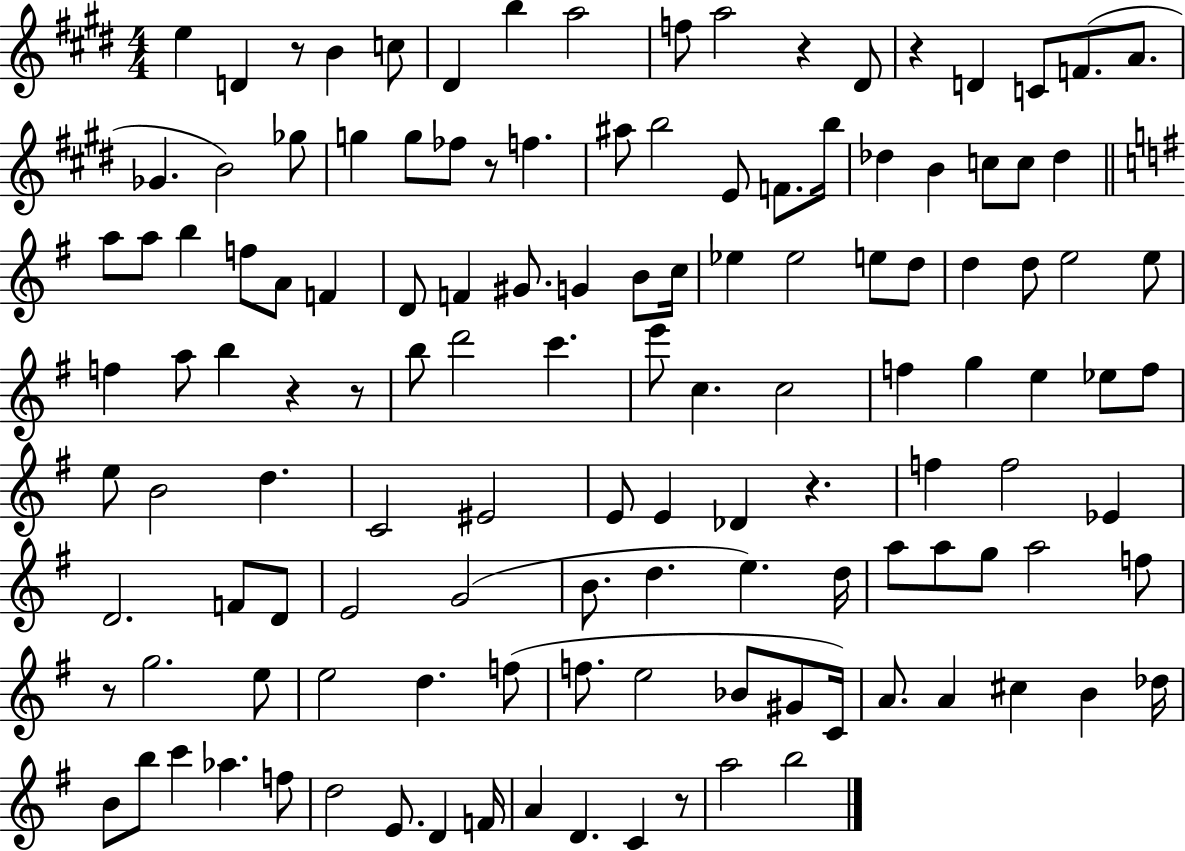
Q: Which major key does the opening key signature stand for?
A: E major